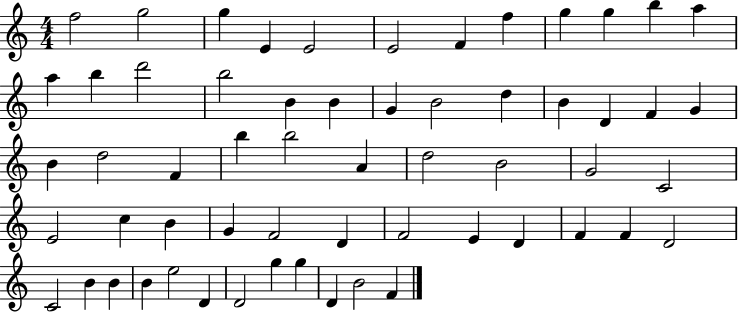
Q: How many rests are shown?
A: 0